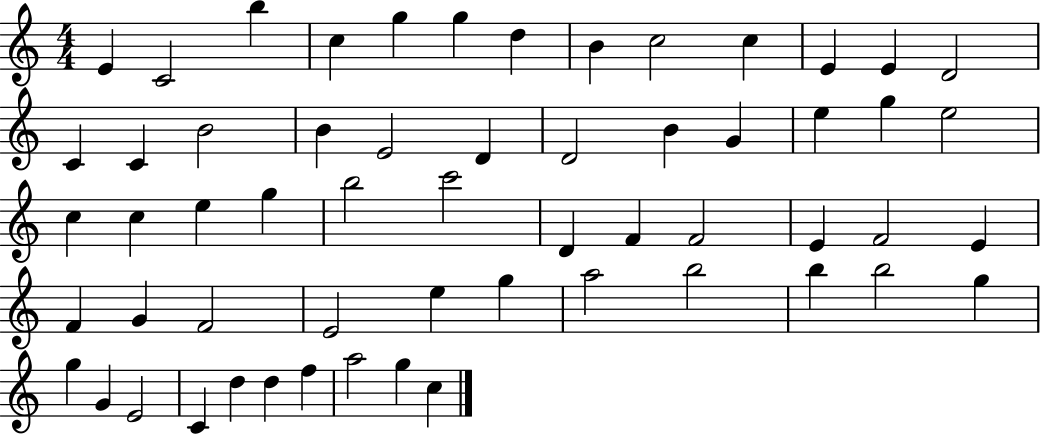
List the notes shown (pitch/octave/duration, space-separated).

E4/q C4/h B5/q C5/q G5/q G5/q D5/q B4/q C5/h C5/q E4/q E4/q D4/h C4/q C4/q B4/h B4/q E4/h D4/q D4/h B4/q G4/q E5/q G5/q E5/h C5/q C5/q E5/q G5/q B5/h C6/h D4/q F4/q F4/h E4/q F4/h E4/q F4/q G4/q F4/h E4/h E5/q G5/q A5/h B5/h B5/q B5/h G5/q G5/q G4/q E4/h C4/q D5/q D5/q F5/q A5/h G5/q C5/q